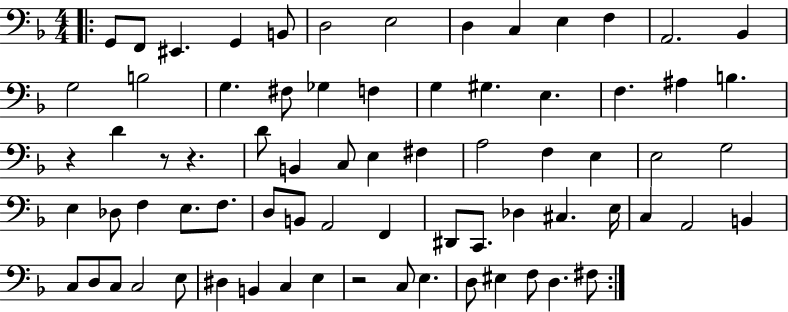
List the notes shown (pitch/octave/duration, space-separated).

G2/e F2/e E#2/q. G2/q B2/e D3/h E3/h D3/q C3/q E3/q F3/q A2/h. Bb2/q G3/h B3/h G3/q. F#3/e Gb3/q F3/q G3/q G#3/q. E3/q. F3/q. A#3/q B3/q. R/q D4/q R/e R/q. D4/e B2/q C3/e E3/q F#3/q A3/h F3/q E3/q E3/h G3/h E3/q Db3/e F3/q E3/e. F3/e. D3/e B2/e A2/h F2/q D#2/e C2/e. Db3/q C#3/q. E3/s C3/q A2/h B2/q C3/e D3/e C3/e C3/h E3/e D#3/q B2/q C3/q E3/q R/h C3/e E3/q. D3/e E#3/q F3/e D3/q. F#3/e